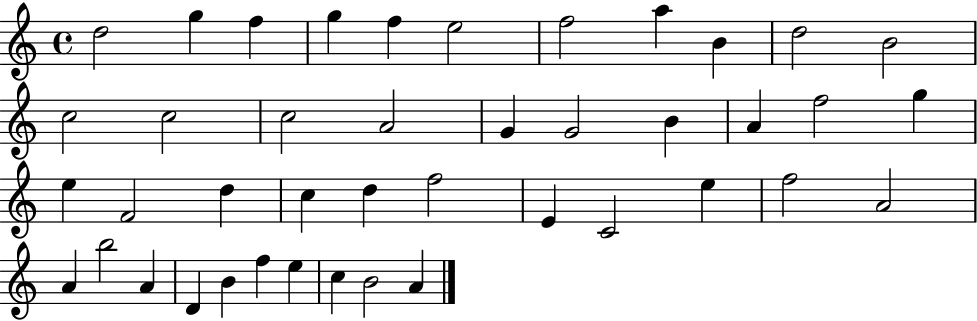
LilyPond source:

{
  \clef treble
  \time 4/4
  \defaultTimeSignature
  \key c \major
  d''2 g''4 f''4 | g''4 f''4 e''2 | f''2 a''4 b'4 | d''2 b'2 | \break c''2 c''2 | c''2 a'2 | g'4 g'2 b'4 | a'4 f''2 g''4 | \break e''4 f'2 d''4 | c''4 d''4 f''2 | e'4 c'2 e''4 | f''2 a'2 | \break a'4 b''2 a'4 | d'4 b'4 f''4 e''4 | c''4 b'2 a'4 | \bar "|."
}